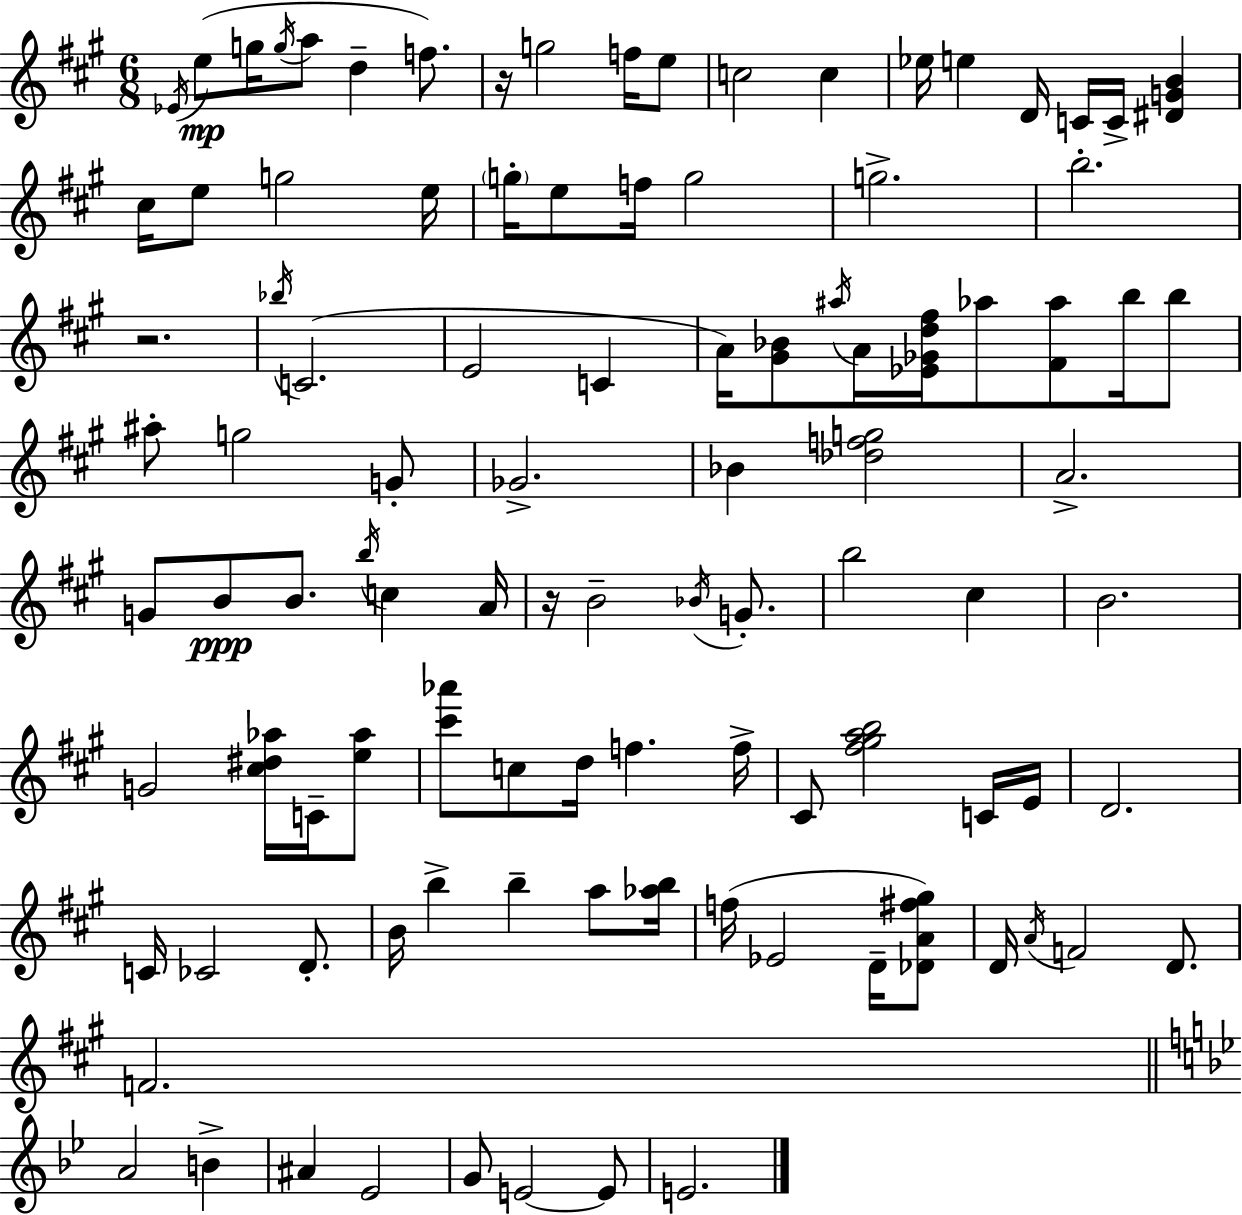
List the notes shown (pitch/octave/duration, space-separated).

{Eb4/s} E5/e G5/s {G5/s} A5/e D5/q F5/e. R/s G5/h F5/s E5/e C5/h C5/q Eb5/s E5/q D4/s C4/s C4/s [D#4,G4,B4]/q C#5/s E5/e G5/h E5/s G5/s E5/e F5/s G5/h G5/h. B5/h. R/h. {Bb5/s} C4/h. E4/h C4/q A4/s [G#4,Bb4]/e {A#5/s} A4/s [Eb4,Gb4,D5,F#5]/s Ab5/e [F#4,Ab5]/e B5/s B5/e A#5/e G5/h G4/e Gb4/h. Bb4/q [Db5,F5,G5]/h A4/h. G4/e B4/e B4/e. {B5/s} C5/q A4/s R/s B4/h {Bb4/s} G4/e. B5/h C#5/q B4/h. G4/h [C#5,D#5,Ab5]/s C4/s [E5,Ab5]/e [C#6,Ab6]/e C5/e D5/s F5/q. F5/s C#4/e [F#5,G#5,A5,B5]/h C4/s E4/s D4/h. C4/s Cb4/h D4/e. B4/s B5/q B5/q A5/e [Ab5,B5]/s F5/s Eb4/h D4/s [Db4,A4,F#5,G#5]/e D4/s {A4/s} F4/h D4/e. F4/h. A4/h B4/q A#4/q Eb4/h G4/e E4/h E4/e E4/h.